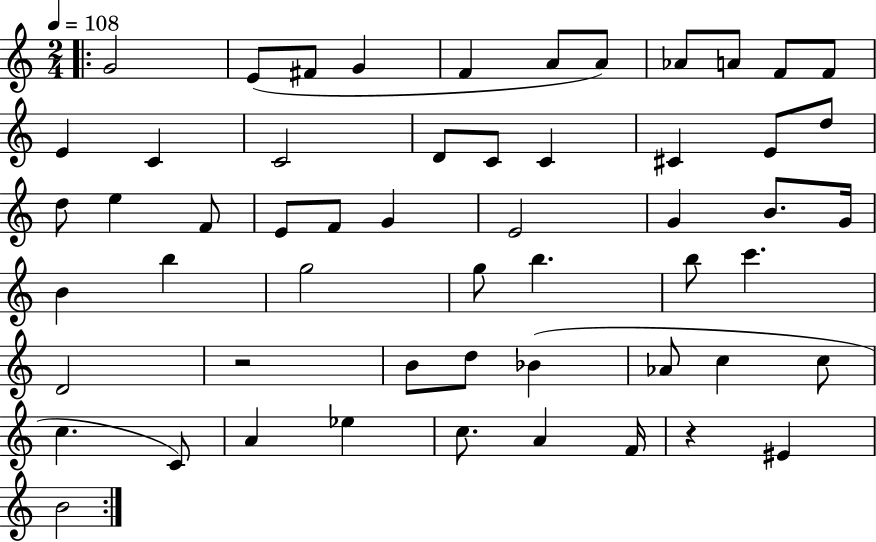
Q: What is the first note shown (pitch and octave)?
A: G4